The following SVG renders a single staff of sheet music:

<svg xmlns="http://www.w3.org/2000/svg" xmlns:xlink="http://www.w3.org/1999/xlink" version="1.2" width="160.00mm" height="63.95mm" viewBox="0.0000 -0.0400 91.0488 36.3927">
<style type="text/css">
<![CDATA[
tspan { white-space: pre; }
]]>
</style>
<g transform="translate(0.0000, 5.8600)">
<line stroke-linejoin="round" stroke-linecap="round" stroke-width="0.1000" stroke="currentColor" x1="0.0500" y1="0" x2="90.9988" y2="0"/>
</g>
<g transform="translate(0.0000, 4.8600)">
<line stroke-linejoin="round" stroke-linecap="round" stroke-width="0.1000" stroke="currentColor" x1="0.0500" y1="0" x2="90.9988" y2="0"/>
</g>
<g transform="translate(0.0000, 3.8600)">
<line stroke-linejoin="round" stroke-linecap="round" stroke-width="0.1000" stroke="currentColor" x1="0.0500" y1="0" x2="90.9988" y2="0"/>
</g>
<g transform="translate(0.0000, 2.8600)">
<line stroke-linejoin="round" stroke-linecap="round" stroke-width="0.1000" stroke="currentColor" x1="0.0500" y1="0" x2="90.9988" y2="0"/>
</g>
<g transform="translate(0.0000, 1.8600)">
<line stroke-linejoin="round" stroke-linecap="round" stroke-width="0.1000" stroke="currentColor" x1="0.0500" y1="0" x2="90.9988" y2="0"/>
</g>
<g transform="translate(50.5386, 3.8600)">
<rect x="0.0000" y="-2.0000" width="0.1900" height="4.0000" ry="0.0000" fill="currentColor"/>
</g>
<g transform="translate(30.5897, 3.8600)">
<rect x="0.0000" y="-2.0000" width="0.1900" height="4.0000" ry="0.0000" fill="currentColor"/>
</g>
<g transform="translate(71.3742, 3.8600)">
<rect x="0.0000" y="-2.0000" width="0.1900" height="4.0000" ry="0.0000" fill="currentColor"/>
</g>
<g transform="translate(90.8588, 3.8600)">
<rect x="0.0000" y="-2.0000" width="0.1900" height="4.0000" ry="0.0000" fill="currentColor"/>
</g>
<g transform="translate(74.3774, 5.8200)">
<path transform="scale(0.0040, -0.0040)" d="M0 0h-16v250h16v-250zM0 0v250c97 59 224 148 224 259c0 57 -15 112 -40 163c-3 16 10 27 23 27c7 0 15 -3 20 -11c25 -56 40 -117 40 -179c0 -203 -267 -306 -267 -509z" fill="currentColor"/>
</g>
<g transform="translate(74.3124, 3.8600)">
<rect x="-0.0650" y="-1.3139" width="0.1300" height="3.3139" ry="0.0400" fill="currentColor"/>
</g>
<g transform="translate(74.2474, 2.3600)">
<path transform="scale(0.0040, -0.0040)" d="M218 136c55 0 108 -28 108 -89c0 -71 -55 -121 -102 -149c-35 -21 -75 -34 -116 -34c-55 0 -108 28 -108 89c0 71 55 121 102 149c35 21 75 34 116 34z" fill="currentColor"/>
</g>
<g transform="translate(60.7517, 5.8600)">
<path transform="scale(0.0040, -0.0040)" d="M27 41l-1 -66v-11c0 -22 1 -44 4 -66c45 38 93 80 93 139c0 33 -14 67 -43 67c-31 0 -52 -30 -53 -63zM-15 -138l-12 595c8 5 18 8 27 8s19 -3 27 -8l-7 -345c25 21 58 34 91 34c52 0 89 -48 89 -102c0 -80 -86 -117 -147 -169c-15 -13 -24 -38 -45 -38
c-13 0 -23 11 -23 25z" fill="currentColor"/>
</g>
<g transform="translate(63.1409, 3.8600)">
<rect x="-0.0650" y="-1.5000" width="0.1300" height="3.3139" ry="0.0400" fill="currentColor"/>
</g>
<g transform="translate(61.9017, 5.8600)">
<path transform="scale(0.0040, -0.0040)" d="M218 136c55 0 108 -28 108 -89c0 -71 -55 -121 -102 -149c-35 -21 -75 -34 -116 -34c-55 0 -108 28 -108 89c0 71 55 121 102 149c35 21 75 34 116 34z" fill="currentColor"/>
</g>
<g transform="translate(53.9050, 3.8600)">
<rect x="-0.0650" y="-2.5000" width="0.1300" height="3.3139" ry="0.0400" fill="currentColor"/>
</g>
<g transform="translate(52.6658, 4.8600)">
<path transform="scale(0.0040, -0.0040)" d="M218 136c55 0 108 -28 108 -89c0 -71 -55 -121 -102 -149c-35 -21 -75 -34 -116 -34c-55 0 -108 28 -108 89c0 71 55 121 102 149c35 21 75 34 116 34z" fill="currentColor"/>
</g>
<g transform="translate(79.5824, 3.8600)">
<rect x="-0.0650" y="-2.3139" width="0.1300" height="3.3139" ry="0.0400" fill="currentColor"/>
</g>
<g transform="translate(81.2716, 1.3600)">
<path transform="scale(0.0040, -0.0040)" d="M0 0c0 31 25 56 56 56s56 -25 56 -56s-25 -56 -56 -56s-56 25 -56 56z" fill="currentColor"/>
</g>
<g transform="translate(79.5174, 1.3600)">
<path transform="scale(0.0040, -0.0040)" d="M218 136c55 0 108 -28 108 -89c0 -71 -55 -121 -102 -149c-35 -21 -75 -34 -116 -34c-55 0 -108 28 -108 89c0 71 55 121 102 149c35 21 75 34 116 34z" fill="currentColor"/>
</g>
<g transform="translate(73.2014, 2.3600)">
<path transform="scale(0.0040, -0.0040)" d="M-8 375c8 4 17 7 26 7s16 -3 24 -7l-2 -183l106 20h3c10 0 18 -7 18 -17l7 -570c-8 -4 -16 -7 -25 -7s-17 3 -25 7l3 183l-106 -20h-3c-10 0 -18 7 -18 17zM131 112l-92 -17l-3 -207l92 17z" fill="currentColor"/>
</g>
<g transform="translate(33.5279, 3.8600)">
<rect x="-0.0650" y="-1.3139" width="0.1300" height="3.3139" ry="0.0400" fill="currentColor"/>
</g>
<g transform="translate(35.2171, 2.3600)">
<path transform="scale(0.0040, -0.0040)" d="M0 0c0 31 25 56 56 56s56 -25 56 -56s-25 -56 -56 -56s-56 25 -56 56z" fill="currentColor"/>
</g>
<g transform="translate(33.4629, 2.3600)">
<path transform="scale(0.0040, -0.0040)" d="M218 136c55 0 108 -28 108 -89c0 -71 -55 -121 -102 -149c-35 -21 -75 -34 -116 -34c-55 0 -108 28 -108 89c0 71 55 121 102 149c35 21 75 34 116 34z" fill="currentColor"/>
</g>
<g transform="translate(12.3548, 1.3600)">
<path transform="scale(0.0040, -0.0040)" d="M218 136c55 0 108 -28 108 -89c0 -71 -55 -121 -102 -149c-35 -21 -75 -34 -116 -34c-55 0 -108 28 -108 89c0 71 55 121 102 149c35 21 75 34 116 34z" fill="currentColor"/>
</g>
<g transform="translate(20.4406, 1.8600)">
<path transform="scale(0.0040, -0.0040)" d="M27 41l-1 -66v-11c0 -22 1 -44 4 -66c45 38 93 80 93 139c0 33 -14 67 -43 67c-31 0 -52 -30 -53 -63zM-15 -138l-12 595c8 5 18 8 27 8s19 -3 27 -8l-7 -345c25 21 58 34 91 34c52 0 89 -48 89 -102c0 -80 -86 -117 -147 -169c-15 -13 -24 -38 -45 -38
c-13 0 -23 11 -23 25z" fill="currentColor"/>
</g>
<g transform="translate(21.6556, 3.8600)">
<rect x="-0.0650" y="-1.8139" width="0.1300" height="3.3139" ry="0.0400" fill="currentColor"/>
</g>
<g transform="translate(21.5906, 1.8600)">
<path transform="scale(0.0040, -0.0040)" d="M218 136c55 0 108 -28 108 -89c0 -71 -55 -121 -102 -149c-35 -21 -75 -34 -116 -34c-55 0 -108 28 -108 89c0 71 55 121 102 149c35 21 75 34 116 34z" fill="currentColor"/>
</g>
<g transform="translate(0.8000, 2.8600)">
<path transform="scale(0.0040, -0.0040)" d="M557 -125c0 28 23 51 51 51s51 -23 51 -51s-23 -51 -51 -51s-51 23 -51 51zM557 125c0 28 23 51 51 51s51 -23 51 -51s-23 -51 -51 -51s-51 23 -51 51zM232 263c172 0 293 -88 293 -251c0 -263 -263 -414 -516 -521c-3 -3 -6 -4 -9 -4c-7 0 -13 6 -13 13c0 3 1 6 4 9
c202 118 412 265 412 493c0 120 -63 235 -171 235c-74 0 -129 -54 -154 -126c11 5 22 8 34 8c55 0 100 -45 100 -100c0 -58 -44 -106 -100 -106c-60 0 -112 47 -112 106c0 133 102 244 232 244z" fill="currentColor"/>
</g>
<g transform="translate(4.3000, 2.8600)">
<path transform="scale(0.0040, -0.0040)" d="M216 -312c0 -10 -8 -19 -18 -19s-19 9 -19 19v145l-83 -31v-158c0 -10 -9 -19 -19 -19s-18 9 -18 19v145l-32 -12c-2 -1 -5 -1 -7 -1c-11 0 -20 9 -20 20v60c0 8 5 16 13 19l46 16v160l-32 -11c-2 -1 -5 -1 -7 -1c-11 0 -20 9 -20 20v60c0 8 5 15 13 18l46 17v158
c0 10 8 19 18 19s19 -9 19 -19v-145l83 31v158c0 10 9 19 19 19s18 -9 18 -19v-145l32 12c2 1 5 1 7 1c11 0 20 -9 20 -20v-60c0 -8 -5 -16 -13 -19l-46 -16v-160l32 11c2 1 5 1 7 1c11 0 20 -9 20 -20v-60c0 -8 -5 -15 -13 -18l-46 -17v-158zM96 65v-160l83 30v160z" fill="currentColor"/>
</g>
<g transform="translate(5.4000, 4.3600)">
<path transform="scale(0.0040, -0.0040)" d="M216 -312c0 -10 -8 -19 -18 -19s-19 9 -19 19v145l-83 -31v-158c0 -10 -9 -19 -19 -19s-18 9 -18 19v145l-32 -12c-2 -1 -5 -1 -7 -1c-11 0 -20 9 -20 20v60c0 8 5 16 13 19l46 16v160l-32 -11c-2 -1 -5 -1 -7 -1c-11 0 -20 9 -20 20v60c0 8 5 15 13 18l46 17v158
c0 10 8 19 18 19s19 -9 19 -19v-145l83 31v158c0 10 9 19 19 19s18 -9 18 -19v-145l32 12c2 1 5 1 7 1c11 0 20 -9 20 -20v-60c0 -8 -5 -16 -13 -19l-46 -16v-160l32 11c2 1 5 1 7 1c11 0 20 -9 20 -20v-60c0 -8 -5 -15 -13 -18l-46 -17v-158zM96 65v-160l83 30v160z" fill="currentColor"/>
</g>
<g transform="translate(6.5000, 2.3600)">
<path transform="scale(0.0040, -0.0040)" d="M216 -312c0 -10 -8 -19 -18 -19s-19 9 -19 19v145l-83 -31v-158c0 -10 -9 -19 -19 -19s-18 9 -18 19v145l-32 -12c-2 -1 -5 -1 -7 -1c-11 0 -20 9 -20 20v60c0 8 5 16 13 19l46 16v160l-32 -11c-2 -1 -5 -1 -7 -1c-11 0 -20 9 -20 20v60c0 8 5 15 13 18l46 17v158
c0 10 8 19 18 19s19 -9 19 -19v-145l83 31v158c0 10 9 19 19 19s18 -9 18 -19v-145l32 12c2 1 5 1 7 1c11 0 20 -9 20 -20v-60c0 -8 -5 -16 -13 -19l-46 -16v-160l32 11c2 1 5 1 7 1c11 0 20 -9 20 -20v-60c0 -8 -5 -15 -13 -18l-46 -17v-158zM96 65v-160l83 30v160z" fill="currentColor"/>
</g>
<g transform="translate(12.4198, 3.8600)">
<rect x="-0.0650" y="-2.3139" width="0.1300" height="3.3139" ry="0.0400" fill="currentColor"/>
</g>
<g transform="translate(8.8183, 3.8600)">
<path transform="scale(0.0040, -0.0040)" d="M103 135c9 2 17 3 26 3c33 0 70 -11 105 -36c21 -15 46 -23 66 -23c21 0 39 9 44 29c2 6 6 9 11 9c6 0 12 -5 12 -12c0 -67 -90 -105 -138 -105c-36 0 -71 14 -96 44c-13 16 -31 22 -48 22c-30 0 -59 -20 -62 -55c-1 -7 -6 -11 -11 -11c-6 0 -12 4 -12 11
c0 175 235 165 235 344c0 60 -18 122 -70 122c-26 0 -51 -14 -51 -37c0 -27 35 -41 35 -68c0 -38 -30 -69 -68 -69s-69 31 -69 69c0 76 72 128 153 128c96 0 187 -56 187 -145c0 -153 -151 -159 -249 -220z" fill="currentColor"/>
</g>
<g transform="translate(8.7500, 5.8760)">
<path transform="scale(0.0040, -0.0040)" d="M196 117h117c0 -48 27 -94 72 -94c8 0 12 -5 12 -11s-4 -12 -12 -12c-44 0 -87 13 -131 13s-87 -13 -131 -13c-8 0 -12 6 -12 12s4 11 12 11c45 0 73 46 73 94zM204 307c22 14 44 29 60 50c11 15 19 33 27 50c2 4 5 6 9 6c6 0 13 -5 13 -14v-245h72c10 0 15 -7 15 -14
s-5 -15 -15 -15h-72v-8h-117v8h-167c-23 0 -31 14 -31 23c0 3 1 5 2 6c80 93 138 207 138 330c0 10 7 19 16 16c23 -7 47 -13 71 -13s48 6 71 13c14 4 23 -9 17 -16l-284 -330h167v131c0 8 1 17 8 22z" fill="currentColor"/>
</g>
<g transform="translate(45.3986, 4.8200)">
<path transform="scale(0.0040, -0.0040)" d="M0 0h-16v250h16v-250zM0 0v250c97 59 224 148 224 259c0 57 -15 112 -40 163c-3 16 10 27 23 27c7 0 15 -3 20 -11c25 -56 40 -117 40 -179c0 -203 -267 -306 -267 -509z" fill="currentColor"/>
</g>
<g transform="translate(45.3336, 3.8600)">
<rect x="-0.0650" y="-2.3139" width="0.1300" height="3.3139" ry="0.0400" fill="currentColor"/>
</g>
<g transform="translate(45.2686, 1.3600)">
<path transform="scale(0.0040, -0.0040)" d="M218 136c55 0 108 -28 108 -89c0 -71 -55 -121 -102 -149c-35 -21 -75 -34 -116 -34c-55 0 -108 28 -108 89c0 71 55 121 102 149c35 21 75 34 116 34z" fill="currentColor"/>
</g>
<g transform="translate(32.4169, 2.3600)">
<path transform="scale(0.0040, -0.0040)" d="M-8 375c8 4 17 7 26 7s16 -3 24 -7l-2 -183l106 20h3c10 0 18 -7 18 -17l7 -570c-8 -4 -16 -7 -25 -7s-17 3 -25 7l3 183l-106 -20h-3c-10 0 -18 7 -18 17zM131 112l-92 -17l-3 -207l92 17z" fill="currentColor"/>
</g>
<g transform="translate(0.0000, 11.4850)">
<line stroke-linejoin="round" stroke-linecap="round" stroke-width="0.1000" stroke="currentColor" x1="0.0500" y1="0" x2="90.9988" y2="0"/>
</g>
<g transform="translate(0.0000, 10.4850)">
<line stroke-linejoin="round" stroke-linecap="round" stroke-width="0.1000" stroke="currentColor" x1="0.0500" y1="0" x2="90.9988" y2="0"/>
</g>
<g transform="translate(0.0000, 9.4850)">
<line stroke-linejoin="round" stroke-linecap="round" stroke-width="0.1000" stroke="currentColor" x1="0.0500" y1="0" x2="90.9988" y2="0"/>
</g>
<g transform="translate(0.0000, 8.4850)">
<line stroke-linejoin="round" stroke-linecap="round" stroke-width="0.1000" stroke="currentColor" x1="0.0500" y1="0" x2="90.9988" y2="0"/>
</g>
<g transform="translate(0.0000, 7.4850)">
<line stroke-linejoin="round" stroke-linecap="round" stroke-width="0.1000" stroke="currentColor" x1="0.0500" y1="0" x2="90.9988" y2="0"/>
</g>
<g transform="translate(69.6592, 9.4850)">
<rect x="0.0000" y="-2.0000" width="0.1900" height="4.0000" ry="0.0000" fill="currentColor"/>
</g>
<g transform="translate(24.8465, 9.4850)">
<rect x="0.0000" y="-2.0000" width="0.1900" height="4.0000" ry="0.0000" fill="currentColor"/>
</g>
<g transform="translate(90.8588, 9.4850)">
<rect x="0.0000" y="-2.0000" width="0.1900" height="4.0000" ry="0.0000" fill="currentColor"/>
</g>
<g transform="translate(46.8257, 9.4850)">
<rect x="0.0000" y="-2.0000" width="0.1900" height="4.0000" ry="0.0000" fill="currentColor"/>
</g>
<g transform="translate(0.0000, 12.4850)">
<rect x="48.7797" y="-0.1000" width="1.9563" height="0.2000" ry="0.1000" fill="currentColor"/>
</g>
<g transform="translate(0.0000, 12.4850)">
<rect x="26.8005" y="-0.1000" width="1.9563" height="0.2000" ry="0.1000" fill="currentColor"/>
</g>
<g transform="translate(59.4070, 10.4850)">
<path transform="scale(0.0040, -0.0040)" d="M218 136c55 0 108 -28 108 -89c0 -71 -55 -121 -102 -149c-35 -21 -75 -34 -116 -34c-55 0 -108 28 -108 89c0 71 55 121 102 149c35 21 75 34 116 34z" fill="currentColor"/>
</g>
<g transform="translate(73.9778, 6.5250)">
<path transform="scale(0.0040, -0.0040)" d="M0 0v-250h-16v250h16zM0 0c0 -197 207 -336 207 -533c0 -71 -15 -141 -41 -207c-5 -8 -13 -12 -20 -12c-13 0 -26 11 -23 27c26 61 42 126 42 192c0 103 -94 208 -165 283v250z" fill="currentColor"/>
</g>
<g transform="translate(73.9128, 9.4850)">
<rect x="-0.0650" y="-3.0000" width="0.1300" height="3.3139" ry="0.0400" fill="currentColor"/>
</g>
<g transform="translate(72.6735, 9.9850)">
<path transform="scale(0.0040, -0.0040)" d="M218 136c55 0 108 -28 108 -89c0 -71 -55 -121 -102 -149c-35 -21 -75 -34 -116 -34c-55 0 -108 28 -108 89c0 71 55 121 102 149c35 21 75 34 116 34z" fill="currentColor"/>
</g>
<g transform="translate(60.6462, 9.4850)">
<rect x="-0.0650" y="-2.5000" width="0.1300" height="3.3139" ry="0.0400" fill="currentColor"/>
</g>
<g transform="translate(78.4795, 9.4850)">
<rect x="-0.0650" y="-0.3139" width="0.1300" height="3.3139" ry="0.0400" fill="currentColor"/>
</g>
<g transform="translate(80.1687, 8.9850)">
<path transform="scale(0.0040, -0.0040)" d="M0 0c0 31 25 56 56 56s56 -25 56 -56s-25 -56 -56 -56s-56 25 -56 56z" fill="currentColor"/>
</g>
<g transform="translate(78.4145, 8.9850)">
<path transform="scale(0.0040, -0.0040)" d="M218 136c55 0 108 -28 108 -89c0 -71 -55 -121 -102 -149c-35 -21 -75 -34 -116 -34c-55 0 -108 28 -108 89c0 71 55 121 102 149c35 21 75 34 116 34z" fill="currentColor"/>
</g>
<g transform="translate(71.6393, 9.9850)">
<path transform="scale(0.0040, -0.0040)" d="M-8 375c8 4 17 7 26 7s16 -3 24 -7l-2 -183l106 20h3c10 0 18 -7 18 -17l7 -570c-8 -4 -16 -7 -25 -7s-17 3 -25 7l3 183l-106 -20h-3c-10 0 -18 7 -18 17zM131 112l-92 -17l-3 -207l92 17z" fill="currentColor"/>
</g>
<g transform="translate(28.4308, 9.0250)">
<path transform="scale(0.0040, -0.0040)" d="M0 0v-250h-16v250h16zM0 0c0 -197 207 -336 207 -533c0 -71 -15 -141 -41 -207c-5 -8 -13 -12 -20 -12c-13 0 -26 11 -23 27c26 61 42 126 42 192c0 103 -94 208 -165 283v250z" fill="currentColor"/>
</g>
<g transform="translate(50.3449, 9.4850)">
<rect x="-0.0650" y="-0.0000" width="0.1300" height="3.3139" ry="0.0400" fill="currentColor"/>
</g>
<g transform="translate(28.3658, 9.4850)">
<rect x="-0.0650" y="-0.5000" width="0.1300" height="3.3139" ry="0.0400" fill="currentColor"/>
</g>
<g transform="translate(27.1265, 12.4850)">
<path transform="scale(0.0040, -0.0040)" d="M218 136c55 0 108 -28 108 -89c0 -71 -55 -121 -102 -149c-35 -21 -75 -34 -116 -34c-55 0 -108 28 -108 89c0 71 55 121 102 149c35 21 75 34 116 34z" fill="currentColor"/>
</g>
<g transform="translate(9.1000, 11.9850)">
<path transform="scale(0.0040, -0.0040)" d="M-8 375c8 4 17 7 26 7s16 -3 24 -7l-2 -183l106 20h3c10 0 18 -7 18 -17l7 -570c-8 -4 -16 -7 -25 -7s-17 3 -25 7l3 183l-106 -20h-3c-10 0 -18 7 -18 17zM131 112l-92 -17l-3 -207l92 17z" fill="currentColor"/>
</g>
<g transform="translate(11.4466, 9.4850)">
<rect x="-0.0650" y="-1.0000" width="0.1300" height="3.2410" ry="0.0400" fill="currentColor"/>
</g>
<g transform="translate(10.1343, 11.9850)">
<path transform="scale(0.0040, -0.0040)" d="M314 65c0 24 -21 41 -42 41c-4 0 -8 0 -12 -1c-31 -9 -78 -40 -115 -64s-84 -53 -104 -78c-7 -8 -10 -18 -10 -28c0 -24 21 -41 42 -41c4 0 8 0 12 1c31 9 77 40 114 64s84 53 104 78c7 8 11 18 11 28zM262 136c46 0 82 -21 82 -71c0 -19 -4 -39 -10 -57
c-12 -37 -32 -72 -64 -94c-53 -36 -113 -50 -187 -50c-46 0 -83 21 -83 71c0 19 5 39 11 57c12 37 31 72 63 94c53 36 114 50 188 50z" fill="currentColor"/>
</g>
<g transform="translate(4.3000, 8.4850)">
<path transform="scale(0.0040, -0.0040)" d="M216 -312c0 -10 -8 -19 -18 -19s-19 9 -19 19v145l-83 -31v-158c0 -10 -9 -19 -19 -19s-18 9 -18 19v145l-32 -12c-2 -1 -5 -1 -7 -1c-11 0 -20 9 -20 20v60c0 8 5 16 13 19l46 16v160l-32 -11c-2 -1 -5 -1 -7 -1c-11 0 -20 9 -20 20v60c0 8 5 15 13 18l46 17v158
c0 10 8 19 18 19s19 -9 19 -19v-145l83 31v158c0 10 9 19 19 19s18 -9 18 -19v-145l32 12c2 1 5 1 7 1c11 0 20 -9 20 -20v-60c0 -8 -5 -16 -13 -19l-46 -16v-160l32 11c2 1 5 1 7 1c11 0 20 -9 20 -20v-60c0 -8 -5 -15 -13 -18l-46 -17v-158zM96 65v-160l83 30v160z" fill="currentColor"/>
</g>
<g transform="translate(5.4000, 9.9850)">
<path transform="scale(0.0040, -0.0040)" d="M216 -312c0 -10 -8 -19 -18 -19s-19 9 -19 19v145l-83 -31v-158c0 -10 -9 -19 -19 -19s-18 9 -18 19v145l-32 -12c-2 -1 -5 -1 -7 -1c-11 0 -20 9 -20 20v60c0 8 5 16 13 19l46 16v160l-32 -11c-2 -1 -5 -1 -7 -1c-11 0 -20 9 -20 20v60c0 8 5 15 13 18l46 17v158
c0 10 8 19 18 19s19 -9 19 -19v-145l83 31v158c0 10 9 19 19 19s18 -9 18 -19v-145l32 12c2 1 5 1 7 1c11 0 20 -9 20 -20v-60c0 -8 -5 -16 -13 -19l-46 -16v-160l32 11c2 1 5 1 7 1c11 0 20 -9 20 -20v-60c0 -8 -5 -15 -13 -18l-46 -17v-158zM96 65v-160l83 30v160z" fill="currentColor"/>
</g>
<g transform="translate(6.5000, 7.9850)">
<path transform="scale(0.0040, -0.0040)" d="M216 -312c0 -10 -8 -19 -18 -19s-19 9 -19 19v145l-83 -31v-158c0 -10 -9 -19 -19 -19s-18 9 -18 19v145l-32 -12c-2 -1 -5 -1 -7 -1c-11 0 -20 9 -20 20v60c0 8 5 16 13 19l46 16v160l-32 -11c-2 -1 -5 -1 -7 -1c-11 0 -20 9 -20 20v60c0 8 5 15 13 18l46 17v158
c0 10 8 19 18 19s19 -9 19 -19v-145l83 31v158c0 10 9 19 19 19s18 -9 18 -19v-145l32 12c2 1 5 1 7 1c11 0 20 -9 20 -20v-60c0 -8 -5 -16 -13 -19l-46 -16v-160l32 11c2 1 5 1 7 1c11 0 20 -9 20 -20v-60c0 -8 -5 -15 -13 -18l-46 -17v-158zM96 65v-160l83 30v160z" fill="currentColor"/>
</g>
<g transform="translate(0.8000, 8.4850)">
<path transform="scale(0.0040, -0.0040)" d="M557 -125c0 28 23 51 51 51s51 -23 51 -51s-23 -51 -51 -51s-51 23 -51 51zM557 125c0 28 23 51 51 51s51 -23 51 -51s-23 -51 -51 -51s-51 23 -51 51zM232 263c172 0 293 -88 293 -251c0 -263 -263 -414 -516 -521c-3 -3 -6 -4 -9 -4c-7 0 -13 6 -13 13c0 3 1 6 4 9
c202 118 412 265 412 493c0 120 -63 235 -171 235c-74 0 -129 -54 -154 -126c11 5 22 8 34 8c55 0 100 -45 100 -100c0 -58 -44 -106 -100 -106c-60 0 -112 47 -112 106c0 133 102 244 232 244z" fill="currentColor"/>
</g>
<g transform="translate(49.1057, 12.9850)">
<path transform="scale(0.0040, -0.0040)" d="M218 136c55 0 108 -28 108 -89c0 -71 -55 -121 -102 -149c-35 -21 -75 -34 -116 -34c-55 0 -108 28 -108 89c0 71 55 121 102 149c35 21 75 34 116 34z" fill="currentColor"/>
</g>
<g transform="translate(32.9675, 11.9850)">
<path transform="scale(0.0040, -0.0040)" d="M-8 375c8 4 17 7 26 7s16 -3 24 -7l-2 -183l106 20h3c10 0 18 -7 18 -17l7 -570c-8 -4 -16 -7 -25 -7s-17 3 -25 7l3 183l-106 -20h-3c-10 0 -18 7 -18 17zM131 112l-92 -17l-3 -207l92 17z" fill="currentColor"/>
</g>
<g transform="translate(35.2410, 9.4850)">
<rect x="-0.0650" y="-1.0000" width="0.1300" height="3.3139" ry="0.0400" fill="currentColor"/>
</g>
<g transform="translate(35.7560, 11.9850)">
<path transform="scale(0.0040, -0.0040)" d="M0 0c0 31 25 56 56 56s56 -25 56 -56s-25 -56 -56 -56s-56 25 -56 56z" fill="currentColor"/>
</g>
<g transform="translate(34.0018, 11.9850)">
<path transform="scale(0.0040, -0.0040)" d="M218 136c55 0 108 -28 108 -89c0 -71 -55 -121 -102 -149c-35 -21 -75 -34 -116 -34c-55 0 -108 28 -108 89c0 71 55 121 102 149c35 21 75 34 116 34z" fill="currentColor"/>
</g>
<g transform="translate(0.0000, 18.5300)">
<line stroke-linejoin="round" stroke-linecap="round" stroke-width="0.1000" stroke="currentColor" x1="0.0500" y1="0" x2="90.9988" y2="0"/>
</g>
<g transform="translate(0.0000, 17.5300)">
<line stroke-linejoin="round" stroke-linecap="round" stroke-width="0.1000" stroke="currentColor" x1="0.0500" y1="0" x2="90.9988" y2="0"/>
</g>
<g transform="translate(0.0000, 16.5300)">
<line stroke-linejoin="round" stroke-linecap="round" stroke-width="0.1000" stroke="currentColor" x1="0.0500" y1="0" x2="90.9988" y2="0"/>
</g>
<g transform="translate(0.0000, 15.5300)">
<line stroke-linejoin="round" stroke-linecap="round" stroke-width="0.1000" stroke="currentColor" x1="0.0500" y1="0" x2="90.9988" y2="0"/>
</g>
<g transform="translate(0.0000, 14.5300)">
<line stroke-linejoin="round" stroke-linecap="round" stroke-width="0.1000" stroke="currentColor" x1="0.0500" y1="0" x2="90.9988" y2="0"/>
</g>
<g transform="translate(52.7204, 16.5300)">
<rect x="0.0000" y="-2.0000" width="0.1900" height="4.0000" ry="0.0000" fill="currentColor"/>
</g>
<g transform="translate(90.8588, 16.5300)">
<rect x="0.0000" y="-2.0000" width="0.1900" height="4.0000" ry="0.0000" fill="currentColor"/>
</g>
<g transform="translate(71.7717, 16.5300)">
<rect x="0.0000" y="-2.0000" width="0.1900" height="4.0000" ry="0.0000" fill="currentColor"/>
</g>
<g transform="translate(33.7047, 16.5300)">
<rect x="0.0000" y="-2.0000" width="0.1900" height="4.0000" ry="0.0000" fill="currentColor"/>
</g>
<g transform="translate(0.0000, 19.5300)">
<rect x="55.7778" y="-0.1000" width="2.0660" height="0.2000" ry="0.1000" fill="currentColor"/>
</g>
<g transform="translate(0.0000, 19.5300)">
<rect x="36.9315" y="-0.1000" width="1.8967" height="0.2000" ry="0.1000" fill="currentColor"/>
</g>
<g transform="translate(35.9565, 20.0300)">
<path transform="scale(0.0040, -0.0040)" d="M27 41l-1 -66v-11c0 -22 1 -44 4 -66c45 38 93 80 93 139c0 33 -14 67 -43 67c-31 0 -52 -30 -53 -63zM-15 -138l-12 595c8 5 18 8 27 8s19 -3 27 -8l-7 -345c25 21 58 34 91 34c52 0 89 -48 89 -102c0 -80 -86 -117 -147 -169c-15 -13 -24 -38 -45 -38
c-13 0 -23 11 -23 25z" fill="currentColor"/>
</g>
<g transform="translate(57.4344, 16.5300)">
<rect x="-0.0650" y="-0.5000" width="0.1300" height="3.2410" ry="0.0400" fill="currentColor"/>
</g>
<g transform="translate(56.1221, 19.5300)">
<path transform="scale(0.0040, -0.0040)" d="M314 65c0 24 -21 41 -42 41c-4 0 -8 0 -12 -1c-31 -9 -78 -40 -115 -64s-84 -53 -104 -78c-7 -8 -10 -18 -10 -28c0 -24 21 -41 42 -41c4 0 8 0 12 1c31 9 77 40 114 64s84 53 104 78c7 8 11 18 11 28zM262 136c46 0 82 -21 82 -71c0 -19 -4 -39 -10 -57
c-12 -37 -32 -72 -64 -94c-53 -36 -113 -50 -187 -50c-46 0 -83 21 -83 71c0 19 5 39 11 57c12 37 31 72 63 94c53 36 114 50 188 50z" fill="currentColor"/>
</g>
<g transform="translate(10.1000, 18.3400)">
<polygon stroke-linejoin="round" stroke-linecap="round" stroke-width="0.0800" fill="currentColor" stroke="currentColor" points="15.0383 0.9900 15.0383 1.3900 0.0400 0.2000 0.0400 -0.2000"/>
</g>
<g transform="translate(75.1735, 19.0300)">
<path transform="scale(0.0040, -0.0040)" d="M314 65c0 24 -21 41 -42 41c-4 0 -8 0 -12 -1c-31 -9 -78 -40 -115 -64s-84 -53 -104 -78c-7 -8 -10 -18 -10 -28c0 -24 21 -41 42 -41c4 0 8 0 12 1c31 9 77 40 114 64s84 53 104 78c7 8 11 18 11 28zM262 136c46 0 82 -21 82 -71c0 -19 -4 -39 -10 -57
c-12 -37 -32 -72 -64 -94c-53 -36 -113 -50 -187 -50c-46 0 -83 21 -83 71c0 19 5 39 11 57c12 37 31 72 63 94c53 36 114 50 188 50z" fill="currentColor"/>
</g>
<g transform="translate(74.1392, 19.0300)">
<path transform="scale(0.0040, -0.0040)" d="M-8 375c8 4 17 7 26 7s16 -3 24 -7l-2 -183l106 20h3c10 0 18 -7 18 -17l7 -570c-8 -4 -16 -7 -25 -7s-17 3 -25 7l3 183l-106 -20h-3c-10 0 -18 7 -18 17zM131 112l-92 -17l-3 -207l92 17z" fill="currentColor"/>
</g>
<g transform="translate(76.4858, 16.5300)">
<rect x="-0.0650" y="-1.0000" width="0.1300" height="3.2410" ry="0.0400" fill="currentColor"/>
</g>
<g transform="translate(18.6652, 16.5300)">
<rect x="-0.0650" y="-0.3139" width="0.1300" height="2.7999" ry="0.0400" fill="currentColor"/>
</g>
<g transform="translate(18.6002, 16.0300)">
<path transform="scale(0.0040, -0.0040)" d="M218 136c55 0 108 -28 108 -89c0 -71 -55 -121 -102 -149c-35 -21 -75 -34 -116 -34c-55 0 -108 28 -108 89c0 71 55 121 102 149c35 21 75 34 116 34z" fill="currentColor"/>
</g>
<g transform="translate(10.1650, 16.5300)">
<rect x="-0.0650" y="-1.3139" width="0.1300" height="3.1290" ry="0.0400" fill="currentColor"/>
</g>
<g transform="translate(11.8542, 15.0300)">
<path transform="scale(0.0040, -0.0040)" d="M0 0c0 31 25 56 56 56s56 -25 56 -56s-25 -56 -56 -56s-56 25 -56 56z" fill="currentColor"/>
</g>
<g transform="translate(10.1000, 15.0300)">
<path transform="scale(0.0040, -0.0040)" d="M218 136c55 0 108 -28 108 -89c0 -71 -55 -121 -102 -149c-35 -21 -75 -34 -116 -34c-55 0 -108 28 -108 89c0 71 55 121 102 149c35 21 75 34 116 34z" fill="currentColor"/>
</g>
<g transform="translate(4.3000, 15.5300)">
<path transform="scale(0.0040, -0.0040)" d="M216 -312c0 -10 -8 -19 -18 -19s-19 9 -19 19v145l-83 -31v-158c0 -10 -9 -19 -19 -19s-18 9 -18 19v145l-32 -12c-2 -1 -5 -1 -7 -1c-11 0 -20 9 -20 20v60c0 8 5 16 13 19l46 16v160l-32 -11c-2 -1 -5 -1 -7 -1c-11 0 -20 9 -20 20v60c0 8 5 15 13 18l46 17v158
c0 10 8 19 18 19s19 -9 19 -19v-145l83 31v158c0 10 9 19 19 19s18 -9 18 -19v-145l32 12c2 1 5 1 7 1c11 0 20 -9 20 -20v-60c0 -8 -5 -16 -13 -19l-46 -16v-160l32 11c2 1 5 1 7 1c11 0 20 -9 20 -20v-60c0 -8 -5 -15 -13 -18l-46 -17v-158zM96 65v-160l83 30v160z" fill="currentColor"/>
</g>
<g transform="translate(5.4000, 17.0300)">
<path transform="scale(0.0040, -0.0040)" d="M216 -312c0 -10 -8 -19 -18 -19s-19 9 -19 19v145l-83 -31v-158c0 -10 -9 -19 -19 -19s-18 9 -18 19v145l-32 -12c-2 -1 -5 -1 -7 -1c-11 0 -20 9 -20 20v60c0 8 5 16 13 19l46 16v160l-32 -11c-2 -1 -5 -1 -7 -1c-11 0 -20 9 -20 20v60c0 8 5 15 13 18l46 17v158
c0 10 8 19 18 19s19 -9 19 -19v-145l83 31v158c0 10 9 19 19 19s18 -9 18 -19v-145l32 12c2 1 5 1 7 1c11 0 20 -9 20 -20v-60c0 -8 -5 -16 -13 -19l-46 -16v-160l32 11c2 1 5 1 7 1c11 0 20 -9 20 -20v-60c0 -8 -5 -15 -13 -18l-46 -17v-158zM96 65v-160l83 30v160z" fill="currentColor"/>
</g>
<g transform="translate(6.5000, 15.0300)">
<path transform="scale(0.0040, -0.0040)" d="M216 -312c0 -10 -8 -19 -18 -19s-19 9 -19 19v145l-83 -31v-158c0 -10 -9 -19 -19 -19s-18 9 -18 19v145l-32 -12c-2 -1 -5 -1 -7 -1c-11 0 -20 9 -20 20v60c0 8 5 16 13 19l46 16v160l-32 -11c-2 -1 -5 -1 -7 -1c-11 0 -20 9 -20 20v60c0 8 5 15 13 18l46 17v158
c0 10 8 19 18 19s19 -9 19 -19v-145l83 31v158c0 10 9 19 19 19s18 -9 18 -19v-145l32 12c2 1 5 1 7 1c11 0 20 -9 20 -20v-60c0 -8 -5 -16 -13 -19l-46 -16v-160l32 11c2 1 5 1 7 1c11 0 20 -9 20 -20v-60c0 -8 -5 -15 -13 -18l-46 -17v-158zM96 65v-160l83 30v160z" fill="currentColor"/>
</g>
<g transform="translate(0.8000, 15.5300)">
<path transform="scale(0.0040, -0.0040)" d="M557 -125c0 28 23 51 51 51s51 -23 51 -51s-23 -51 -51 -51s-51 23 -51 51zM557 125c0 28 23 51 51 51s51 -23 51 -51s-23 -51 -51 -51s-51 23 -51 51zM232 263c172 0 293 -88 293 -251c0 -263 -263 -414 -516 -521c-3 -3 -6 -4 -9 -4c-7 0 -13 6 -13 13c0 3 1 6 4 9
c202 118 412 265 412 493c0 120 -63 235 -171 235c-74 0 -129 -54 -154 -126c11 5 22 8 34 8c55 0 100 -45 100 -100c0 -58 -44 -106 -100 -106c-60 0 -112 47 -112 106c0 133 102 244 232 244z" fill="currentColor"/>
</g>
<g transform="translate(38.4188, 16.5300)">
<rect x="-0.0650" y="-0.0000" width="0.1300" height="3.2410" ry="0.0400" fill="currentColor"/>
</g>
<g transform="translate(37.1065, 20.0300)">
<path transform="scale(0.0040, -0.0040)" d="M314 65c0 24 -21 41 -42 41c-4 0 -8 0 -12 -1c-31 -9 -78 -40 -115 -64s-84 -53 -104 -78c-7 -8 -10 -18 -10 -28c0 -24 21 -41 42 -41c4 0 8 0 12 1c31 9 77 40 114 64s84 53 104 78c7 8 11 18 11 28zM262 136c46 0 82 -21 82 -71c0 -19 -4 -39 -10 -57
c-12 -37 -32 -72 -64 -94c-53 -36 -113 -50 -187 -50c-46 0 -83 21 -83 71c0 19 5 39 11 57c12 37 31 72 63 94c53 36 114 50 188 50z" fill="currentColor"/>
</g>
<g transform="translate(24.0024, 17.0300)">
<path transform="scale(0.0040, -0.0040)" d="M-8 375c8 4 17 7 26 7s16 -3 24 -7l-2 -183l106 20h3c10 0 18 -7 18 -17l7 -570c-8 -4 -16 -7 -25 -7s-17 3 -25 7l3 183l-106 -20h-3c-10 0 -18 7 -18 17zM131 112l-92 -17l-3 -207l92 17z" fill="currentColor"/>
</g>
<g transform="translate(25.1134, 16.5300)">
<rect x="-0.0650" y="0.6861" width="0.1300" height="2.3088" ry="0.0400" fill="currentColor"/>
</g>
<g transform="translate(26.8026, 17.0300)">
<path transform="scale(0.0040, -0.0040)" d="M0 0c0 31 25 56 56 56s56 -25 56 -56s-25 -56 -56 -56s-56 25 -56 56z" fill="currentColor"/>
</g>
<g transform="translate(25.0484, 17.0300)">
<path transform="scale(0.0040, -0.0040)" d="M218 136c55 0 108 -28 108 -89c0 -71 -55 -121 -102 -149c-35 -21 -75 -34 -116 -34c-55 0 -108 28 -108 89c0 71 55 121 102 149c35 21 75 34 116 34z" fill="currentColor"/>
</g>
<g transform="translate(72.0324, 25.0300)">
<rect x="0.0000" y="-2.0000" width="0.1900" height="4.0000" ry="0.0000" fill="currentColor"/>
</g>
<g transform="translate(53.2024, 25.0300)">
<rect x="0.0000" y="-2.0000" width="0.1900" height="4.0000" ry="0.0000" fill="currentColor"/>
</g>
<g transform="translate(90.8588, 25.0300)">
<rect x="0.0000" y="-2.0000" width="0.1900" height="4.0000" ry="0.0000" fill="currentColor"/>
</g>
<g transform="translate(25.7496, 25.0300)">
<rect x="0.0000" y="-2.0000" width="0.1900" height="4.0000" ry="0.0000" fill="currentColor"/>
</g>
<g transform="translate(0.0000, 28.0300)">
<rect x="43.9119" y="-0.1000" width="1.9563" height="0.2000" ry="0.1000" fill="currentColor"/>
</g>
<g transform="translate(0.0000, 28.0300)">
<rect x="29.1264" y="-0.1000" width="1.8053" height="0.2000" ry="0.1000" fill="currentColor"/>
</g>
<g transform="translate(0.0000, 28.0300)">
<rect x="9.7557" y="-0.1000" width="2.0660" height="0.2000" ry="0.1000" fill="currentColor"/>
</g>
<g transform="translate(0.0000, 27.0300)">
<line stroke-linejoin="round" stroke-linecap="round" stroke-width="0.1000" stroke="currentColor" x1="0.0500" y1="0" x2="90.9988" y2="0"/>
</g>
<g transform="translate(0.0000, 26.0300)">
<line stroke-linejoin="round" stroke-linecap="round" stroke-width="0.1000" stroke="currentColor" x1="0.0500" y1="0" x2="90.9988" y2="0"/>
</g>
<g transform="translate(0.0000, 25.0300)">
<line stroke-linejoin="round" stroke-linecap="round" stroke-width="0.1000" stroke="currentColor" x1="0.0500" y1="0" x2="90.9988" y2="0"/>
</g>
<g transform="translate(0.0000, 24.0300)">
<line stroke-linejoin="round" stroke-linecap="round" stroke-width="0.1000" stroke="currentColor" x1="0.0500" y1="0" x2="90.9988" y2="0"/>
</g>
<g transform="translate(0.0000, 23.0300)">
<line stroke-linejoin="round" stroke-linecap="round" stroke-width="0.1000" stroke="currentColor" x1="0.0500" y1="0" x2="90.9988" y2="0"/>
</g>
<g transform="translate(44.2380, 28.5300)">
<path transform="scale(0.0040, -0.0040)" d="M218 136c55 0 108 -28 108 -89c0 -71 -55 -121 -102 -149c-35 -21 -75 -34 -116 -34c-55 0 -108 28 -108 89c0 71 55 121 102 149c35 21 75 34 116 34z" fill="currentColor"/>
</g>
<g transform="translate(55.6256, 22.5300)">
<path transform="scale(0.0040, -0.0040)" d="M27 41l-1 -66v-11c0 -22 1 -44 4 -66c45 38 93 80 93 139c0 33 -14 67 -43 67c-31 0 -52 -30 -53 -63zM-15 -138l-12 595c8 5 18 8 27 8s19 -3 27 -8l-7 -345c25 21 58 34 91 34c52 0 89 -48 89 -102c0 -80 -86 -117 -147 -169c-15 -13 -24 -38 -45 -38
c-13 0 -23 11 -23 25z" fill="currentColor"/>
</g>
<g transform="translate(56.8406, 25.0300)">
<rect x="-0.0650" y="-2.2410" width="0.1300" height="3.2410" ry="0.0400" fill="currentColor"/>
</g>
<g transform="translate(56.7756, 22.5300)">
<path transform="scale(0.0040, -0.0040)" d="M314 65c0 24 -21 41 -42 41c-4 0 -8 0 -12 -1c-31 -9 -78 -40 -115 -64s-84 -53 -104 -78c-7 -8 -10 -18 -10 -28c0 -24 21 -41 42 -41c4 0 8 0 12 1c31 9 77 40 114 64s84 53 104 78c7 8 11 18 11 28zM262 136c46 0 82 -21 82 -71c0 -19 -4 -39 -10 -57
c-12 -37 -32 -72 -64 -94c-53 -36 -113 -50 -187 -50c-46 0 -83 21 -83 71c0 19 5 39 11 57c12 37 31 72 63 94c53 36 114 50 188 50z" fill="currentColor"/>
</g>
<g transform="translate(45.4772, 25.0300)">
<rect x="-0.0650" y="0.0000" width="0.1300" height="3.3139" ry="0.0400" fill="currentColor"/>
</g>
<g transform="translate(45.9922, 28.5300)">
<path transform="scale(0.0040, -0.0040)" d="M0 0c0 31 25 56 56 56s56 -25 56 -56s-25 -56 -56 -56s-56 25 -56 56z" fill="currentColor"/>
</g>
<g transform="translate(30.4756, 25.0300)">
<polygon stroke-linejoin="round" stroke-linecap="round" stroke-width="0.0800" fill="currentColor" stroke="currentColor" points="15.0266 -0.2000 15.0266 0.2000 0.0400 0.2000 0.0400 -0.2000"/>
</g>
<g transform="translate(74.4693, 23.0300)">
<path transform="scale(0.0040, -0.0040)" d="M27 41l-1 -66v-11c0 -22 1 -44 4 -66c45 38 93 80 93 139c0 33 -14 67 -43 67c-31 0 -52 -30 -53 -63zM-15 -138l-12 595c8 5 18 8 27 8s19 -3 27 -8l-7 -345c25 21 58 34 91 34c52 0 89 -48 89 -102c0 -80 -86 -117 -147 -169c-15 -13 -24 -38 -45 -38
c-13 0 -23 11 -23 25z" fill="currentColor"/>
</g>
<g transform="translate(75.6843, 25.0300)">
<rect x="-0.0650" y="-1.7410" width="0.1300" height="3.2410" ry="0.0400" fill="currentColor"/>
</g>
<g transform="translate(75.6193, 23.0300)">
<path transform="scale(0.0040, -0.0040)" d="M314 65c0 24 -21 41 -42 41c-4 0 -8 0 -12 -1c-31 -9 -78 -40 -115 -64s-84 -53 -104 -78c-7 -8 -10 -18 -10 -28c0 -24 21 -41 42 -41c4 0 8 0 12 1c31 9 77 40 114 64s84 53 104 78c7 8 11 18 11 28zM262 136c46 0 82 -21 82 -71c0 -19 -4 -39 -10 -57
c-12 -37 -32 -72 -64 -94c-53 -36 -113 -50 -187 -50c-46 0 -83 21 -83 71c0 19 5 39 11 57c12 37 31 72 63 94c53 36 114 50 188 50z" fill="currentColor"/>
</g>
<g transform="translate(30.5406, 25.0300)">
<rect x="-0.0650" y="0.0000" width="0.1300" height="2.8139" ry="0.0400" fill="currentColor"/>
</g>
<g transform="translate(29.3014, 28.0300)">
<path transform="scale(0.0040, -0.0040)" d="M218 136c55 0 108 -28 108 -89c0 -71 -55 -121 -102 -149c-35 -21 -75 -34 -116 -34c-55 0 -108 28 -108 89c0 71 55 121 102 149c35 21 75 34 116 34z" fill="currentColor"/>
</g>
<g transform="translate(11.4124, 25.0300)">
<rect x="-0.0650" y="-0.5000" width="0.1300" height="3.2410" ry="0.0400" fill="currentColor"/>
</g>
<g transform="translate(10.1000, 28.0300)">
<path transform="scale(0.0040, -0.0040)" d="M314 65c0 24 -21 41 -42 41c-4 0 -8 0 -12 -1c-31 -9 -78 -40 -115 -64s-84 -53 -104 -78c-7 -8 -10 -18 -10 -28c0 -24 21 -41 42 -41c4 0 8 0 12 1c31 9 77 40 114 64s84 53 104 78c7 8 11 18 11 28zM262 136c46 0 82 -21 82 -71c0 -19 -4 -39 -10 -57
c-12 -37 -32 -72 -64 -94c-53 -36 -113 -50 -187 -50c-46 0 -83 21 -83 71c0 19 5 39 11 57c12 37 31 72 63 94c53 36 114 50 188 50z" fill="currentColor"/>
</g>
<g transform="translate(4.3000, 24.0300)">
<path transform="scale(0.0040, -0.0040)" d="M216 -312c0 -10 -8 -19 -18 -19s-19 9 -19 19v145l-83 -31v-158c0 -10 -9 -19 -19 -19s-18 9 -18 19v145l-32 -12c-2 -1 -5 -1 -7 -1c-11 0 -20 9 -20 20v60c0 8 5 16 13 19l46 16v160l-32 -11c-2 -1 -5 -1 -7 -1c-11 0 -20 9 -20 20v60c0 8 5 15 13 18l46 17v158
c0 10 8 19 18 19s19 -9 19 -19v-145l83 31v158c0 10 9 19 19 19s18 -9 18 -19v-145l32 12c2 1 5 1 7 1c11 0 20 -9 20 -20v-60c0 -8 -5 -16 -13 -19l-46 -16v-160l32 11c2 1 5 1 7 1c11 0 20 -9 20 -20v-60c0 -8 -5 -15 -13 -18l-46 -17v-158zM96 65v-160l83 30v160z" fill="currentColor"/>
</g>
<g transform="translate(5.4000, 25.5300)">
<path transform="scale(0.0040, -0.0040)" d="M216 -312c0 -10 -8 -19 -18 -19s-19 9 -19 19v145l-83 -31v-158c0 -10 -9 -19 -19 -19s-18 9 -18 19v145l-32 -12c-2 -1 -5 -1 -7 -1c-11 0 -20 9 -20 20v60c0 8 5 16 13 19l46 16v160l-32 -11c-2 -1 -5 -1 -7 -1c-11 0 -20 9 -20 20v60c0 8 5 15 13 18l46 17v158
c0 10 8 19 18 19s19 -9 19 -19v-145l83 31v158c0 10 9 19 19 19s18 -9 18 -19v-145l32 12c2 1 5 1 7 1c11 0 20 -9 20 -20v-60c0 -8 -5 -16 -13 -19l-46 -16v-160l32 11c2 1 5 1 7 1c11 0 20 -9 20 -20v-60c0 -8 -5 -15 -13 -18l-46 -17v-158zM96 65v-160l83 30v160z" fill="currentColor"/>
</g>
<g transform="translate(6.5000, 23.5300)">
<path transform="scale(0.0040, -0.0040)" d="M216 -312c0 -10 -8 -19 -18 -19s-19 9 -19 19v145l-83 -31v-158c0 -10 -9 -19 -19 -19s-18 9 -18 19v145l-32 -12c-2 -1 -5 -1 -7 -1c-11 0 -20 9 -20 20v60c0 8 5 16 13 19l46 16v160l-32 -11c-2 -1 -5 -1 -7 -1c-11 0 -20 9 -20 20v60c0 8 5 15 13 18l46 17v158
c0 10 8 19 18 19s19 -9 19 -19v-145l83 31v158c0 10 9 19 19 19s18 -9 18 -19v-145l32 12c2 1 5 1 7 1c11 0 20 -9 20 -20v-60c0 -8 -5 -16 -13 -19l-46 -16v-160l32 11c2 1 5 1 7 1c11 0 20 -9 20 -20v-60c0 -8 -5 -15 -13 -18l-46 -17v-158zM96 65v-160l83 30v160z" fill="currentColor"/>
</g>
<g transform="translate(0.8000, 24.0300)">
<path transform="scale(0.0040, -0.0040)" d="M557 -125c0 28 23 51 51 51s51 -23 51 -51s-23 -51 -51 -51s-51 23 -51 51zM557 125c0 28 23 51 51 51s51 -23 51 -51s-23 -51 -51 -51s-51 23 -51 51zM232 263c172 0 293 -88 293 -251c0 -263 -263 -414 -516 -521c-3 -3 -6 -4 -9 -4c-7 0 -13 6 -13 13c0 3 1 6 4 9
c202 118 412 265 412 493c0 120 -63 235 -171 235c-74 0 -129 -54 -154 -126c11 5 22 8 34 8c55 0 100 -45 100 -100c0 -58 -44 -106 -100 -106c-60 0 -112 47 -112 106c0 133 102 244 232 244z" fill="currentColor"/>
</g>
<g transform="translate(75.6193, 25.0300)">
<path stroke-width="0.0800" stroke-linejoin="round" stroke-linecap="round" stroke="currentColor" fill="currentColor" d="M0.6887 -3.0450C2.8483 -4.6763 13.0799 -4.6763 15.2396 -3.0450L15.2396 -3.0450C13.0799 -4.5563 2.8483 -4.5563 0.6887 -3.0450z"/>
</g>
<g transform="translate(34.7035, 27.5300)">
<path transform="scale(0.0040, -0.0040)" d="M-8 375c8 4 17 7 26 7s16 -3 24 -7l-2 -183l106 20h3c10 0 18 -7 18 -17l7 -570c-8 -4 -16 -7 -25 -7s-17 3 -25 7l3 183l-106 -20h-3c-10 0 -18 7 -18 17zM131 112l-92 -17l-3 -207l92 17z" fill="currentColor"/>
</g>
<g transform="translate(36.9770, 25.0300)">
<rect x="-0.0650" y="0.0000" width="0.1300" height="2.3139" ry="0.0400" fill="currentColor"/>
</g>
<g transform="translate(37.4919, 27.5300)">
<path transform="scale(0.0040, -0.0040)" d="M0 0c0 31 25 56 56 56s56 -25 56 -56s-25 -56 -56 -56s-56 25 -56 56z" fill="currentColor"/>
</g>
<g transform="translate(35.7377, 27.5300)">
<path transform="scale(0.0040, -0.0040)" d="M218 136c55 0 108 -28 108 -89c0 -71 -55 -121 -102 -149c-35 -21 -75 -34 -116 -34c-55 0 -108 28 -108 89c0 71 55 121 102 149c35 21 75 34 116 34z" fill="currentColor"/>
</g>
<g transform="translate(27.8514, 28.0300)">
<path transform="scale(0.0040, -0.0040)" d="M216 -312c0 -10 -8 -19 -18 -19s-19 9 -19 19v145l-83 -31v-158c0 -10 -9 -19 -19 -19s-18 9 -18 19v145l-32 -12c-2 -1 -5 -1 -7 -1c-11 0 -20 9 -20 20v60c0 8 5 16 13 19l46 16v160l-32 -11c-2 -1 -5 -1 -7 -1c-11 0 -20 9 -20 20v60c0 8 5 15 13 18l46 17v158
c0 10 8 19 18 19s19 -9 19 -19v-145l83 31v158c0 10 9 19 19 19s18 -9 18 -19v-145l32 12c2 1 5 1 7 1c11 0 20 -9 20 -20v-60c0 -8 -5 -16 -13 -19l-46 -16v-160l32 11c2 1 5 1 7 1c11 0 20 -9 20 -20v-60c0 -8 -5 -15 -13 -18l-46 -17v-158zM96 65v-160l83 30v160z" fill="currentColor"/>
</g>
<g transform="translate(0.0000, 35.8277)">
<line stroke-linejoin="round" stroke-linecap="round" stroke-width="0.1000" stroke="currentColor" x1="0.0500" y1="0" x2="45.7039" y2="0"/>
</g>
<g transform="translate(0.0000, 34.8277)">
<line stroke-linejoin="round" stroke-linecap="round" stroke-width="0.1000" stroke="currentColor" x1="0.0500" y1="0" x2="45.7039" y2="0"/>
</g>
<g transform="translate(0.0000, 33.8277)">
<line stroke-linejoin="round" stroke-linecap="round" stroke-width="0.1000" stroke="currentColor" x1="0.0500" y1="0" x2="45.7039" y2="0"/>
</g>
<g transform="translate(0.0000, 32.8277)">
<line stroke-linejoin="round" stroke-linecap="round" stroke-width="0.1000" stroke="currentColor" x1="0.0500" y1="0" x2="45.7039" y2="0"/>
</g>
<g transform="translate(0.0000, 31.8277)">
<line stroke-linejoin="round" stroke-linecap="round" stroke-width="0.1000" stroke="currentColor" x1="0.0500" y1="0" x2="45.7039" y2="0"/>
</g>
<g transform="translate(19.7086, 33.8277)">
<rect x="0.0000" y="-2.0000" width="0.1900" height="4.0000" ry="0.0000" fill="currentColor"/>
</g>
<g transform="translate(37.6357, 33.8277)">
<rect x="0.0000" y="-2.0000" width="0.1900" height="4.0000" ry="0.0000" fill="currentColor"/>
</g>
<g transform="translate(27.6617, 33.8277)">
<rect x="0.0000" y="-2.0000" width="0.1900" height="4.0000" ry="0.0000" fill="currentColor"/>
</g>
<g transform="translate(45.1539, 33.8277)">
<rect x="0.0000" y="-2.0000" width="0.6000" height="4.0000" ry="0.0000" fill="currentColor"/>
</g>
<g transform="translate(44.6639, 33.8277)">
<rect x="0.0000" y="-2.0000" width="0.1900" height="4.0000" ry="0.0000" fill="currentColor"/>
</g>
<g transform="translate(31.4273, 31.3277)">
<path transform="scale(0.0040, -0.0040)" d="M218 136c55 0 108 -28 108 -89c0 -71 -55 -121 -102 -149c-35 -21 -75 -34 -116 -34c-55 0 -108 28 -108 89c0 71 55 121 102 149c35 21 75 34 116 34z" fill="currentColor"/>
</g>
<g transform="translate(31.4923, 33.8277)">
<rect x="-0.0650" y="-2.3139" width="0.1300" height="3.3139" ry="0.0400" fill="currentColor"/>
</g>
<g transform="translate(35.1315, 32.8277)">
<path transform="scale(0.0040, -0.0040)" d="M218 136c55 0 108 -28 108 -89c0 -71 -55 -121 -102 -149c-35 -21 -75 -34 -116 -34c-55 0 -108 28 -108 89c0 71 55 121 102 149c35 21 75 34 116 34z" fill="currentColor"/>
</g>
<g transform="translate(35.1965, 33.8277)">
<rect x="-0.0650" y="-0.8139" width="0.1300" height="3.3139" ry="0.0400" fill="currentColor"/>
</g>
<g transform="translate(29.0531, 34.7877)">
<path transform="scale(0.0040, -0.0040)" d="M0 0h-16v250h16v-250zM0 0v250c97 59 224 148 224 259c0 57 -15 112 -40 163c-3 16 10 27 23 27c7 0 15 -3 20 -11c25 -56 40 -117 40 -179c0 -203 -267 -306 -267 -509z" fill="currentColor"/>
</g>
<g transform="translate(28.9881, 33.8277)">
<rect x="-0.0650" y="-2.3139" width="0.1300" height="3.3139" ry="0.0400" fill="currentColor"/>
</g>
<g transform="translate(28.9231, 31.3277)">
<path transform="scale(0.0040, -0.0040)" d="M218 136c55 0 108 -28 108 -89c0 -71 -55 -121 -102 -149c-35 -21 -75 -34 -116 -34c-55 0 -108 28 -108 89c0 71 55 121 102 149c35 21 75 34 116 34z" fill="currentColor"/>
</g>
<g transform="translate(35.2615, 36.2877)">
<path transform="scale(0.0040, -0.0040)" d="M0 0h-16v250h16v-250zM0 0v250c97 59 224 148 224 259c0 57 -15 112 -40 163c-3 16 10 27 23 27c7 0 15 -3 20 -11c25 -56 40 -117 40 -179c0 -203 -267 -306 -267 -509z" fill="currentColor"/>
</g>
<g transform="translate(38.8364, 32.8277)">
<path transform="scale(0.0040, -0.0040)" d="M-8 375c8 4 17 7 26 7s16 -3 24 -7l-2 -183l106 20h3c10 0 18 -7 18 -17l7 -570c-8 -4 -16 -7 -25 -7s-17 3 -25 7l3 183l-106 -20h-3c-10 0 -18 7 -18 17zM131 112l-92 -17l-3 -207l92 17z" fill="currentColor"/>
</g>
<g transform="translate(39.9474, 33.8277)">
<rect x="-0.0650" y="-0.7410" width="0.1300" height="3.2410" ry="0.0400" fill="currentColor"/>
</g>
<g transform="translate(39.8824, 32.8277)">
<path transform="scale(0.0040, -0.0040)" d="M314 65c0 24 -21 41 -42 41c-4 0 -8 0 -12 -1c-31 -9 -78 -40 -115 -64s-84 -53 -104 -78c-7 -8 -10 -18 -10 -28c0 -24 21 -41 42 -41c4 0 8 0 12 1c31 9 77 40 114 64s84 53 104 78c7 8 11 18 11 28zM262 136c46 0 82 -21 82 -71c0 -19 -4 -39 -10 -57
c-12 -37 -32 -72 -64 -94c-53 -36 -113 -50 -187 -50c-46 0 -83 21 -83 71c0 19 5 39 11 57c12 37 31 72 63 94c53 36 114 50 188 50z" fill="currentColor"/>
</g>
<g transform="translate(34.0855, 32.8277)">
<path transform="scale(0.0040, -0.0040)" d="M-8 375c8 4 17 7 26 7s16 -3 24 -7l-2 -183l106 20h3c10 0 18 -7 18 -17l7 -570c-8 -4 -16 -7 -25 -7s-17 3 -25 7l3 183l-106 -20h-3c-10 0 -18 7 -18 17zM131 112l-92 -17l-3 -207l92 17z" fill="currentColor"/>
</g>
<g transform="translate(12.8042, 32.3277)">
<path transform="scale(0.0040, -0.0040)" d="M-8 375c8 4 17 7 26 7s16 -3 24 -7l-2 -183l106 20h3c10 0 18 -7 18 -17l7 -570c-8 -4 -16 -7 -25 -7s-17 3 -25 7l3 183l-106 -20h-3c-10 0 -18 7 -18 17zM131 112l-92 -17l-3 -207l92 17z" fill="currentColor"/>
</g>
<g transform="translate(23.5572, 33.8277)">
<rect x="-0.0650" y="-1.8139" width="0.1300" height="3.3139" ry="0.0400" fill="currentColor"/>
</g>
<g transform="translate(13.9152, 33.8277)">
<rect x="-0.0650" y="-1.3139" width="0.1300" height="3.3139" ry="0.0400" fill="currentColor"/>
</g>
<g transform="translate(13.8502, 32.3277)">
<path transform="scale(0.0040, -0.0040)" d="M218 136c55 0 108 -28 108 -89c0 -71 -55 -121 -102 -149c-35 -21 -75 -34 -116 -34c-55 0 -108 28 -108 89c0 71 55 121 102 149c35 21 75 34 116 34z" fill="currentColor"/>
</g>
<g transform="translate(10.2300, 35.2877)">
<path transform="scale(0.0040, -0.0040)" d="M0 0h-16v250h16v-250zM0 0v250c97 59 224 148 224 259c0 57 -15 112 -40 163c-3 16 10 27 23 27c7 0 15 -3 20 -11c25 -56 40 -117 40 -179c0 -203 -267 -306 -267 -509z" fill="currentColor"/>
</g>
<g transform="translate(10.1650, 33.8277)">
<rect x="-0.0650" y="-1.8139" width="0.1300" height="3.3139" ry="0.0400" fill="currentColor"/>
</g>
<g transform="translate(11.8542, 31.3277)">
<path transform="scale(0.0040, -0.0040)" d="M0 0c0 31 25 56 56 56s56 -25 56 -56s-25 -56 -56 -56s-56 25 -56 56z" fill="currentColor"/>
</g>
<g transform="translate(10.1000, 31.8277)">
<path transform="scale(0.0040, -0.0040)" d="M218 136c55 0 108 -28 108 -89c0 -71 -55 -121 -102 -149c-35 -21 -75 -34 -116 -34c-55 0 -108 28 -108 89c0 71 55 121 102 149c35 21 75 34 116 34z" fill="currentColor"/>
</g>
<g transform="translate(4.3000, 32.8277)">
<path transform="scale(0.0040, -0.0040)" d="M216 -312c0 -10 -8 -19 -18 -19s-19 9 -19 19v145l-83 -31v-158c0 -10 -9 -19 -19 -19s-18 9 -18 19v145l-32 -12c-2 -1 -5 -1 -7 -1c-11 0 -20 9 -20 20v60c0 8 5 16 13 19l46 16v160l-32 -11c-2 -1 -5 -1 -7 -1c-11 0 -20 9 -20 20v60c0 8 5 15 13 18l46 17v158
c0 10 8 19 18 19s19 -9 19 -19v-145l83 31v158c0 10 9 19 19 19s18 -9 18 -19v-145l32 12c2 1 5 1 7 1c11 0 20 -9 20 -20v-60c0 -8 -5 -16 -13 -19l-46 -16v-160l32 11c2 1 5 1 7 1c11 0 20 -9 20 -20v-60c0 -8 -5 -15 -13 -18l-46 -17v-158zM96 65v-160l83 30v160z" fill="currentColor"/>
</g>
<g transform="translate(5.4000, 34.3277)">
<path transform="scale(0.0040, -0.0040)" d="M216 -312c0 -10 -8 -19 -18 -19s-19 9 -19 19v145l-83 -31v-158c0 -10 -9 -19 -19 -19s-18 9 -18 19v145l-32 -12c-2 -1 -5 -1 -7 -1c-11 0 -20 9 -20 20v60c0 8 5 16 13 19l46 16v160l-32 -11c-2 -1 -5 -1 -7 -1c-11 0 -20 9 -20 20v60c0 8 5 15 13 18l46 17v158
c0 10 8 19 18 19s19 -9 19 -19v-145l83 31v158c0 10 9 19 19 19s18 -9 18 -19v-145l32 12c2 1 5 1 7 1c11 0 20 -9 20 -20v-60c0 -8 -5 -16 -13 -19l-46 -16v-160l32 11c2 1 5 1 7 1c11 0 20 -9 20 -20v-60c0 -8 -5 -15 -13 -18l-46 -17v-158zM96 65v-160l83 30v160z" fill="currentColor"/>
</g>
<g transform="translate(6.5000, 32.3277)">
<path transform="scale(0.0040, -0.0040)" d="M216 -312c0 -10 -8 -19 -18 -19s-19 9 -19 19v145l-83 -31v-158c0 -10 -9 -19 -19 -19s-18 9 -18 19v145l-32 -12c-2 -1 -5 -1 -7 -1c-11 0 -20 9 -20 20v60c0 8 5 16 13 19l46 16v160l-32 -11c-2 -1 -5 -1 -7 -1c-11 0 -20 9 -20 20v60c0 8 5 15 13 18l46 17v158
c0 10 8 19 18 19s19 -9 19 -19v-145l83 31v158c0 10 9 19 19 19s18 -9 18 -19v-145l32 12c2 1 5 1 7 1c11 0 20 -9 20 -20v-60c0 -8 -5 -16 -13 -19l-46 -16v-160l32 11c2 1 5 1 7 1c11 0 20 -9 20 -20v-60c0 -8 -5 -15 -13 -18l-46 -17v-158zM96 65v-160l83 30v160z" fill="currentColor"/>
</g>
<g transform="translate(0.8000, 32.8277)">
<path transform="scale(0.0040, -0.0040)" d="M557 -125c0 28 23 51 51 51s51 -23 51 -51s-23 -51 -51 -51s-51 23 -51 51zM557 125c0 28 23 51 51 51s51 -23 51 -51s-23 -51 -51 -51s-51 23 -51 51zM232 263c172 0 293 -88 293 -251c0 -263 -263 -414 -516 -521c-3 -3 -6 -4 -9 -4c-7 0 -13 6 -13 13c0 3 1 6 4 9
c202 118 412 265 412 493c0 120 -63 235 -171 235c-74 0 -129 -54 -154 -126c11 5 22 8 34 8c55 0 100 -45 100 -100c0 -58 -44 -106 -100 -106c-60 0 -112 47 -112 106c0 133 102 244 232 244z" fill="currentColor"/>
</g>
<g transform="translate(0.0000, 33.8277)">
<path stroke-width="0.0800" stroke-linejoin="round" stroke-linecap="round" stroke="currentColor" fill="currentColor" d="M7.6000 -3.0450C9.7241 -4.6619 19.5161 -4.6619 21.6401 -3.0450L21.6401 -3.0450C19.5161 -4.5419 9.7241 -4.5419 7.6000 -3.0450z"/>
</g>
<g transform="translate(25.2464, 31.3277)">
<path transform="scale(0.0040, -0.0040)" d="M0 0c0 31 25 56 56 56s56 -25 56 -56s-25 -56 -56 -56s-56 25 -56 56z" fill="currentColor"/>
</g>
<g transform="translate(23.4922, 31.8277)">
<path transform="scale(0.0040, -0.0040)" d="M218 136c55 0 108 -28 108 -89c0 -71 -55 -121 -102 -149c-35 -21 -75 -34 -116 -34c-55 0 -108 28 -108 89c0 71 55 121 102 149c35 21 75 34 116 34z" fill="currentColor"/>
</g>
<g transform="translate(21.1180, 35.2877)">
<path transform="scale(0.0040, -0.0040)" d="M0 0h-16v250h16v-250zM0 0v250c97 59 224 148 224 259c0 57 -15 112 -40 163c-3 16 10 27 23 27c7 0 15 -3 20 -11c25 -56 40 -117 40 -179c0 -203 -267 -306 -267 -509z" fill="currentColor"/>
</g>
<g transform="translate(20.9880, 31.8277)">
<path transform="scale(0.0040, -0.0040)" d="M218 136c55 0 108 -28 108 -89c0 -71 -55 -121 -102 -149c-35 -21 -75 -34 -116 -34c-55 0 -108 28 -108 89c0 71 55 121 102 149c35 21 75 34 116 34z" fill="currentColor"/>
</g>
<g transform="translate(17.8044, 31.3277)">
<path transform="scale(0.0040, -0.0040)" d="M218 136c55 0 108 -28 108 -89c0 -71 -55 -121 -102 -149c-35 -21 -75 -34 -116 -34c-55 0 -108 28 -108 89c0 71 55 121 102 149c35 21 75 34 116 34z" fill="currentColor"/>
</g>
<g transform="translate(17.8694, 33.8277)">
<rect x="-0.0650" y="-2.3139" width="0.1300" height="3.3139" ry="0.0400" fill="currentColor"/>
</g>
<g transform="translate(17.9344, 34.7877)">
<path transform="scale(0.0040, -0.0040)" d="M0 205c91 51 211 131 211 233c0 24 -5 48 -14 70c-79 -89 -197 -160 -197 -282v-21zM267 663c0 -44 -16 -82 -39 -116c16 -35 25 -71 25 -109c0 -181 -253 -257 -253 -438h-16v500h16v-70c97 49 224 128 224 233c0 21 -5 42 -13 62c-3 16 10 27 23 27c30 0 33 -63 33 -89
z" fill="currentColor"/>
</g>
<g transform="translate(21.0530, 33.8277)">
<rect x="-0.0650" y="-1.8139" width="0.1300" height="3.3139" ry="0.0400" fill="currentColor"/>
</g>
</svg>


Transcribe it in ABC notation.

X:1
T:
M:2/4
L:1/8
K:A clef=bass
B,2 _A,2 | =G,3 B, | B,,2 _G,,2 | =G, B,3 |
=F,,4 | E,, =F,,3 | D,,2 B,,2 | =C, E,3 |
G,3/2 E, =C,3/2 | _D,,4 | E,,4 | =F,,4 |
E,,4 | ^E,, =F,,3/2 D,,3/2 | _B,4 | (_A,4 |
A,3/2 =G,2 B,/2 | A,) A,3 | B, B,2 =F, | =F,4 |]